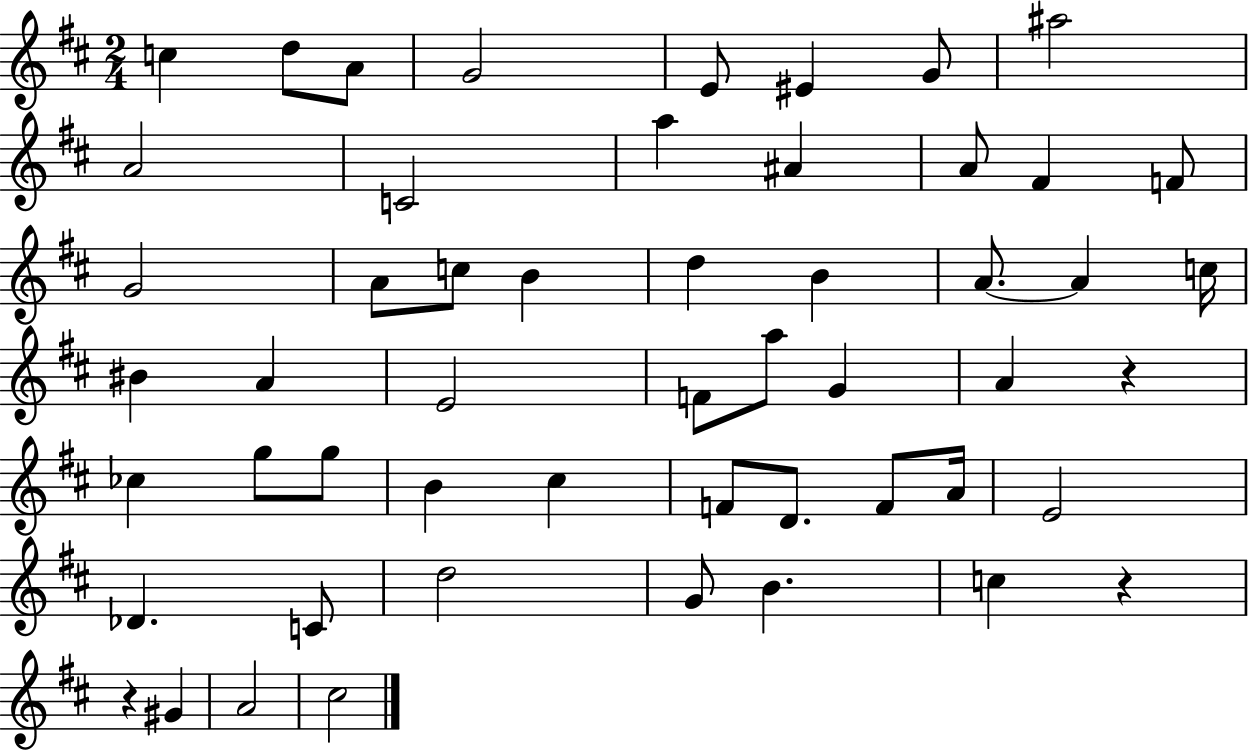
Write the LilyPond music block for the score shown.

{
  \clef treble
  \numericTimeSignature
  \time 2/4
  \key d \major
  c''4 d''8 a'8 | g'2 | e'8 eis'4 g'8 | ais''2 | \break a'2 | c'2 | a''4 ais'4 | a'8 fis'4 f'8 | \break g'2 | a'8 c''8 b'4 | d''4 b'4 | a'8.~ a'4 c''16 | \break bis'4 a'4 | e'2 | f'8 a''8 g'4 | a'4 r4 | \break ces''4 g''8 g''8 | b'4 cis''4 | f'8 d'8. f'8 a'16 | e'2 | \break des'4. c'8 | d''2 | g'8 b'4. | c''4 r4 | \break r4 gis'4 | a'2 | cis''2 | \bar "|."
}